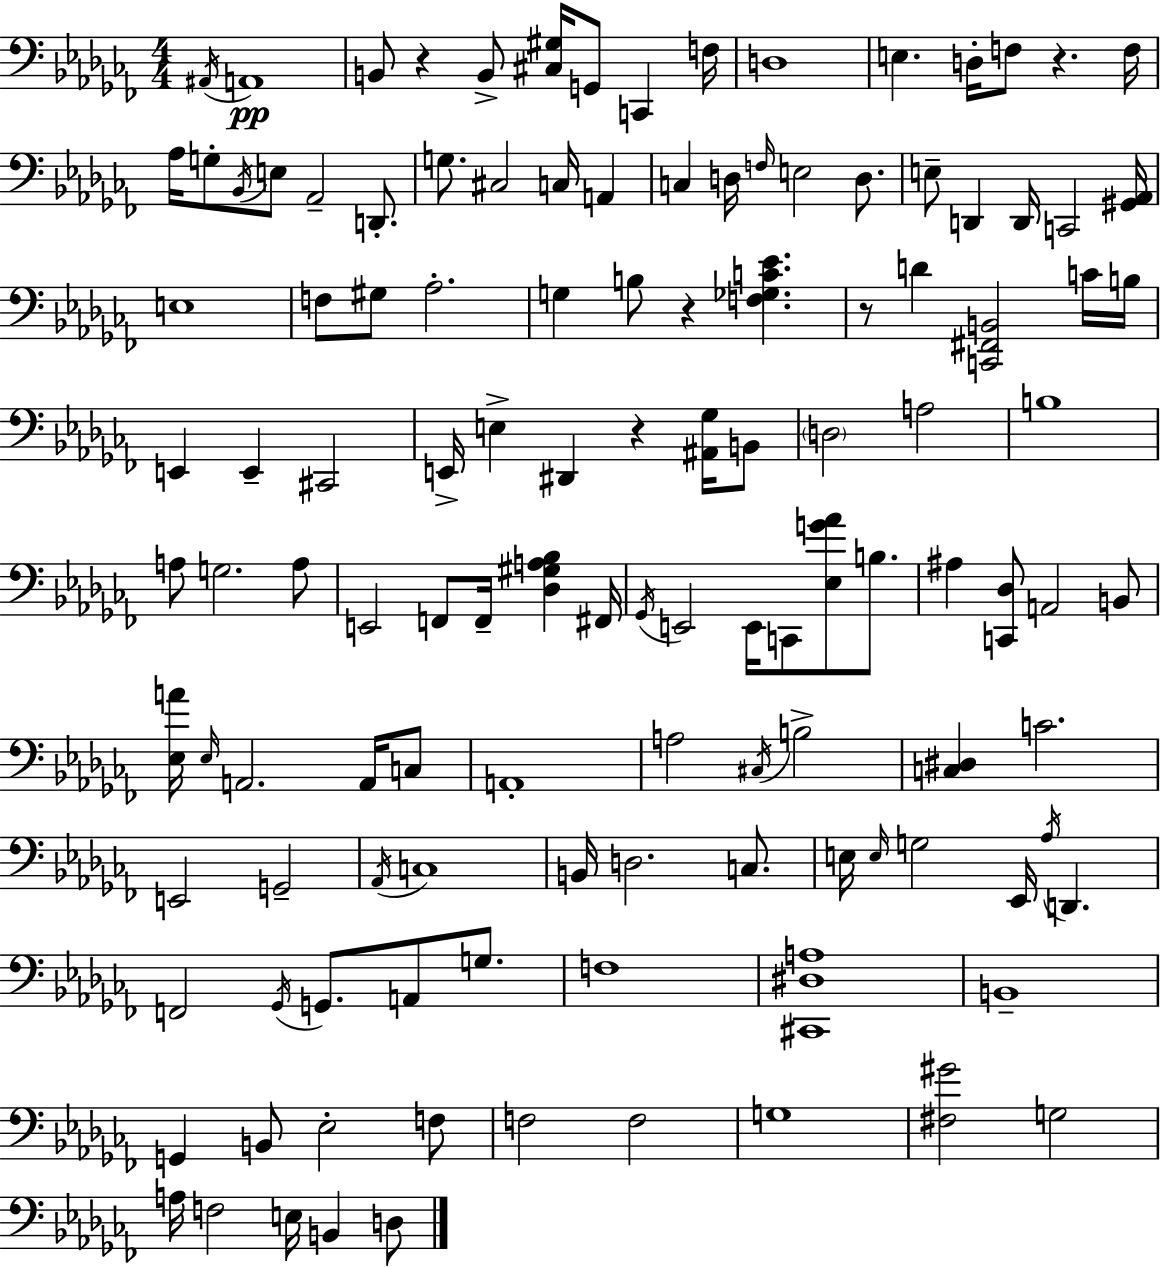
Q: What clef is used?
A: bass